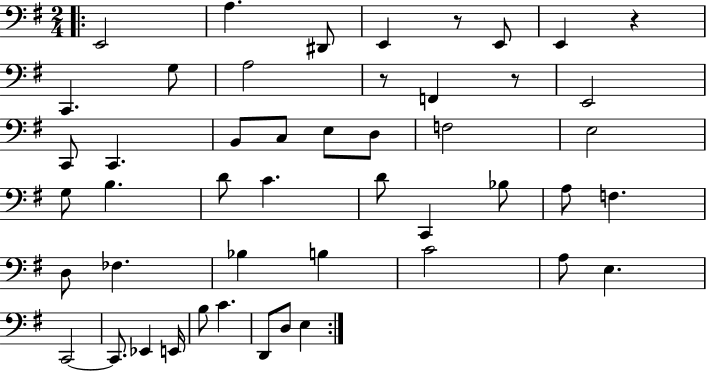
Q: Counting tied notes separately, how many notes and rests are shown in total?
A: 48